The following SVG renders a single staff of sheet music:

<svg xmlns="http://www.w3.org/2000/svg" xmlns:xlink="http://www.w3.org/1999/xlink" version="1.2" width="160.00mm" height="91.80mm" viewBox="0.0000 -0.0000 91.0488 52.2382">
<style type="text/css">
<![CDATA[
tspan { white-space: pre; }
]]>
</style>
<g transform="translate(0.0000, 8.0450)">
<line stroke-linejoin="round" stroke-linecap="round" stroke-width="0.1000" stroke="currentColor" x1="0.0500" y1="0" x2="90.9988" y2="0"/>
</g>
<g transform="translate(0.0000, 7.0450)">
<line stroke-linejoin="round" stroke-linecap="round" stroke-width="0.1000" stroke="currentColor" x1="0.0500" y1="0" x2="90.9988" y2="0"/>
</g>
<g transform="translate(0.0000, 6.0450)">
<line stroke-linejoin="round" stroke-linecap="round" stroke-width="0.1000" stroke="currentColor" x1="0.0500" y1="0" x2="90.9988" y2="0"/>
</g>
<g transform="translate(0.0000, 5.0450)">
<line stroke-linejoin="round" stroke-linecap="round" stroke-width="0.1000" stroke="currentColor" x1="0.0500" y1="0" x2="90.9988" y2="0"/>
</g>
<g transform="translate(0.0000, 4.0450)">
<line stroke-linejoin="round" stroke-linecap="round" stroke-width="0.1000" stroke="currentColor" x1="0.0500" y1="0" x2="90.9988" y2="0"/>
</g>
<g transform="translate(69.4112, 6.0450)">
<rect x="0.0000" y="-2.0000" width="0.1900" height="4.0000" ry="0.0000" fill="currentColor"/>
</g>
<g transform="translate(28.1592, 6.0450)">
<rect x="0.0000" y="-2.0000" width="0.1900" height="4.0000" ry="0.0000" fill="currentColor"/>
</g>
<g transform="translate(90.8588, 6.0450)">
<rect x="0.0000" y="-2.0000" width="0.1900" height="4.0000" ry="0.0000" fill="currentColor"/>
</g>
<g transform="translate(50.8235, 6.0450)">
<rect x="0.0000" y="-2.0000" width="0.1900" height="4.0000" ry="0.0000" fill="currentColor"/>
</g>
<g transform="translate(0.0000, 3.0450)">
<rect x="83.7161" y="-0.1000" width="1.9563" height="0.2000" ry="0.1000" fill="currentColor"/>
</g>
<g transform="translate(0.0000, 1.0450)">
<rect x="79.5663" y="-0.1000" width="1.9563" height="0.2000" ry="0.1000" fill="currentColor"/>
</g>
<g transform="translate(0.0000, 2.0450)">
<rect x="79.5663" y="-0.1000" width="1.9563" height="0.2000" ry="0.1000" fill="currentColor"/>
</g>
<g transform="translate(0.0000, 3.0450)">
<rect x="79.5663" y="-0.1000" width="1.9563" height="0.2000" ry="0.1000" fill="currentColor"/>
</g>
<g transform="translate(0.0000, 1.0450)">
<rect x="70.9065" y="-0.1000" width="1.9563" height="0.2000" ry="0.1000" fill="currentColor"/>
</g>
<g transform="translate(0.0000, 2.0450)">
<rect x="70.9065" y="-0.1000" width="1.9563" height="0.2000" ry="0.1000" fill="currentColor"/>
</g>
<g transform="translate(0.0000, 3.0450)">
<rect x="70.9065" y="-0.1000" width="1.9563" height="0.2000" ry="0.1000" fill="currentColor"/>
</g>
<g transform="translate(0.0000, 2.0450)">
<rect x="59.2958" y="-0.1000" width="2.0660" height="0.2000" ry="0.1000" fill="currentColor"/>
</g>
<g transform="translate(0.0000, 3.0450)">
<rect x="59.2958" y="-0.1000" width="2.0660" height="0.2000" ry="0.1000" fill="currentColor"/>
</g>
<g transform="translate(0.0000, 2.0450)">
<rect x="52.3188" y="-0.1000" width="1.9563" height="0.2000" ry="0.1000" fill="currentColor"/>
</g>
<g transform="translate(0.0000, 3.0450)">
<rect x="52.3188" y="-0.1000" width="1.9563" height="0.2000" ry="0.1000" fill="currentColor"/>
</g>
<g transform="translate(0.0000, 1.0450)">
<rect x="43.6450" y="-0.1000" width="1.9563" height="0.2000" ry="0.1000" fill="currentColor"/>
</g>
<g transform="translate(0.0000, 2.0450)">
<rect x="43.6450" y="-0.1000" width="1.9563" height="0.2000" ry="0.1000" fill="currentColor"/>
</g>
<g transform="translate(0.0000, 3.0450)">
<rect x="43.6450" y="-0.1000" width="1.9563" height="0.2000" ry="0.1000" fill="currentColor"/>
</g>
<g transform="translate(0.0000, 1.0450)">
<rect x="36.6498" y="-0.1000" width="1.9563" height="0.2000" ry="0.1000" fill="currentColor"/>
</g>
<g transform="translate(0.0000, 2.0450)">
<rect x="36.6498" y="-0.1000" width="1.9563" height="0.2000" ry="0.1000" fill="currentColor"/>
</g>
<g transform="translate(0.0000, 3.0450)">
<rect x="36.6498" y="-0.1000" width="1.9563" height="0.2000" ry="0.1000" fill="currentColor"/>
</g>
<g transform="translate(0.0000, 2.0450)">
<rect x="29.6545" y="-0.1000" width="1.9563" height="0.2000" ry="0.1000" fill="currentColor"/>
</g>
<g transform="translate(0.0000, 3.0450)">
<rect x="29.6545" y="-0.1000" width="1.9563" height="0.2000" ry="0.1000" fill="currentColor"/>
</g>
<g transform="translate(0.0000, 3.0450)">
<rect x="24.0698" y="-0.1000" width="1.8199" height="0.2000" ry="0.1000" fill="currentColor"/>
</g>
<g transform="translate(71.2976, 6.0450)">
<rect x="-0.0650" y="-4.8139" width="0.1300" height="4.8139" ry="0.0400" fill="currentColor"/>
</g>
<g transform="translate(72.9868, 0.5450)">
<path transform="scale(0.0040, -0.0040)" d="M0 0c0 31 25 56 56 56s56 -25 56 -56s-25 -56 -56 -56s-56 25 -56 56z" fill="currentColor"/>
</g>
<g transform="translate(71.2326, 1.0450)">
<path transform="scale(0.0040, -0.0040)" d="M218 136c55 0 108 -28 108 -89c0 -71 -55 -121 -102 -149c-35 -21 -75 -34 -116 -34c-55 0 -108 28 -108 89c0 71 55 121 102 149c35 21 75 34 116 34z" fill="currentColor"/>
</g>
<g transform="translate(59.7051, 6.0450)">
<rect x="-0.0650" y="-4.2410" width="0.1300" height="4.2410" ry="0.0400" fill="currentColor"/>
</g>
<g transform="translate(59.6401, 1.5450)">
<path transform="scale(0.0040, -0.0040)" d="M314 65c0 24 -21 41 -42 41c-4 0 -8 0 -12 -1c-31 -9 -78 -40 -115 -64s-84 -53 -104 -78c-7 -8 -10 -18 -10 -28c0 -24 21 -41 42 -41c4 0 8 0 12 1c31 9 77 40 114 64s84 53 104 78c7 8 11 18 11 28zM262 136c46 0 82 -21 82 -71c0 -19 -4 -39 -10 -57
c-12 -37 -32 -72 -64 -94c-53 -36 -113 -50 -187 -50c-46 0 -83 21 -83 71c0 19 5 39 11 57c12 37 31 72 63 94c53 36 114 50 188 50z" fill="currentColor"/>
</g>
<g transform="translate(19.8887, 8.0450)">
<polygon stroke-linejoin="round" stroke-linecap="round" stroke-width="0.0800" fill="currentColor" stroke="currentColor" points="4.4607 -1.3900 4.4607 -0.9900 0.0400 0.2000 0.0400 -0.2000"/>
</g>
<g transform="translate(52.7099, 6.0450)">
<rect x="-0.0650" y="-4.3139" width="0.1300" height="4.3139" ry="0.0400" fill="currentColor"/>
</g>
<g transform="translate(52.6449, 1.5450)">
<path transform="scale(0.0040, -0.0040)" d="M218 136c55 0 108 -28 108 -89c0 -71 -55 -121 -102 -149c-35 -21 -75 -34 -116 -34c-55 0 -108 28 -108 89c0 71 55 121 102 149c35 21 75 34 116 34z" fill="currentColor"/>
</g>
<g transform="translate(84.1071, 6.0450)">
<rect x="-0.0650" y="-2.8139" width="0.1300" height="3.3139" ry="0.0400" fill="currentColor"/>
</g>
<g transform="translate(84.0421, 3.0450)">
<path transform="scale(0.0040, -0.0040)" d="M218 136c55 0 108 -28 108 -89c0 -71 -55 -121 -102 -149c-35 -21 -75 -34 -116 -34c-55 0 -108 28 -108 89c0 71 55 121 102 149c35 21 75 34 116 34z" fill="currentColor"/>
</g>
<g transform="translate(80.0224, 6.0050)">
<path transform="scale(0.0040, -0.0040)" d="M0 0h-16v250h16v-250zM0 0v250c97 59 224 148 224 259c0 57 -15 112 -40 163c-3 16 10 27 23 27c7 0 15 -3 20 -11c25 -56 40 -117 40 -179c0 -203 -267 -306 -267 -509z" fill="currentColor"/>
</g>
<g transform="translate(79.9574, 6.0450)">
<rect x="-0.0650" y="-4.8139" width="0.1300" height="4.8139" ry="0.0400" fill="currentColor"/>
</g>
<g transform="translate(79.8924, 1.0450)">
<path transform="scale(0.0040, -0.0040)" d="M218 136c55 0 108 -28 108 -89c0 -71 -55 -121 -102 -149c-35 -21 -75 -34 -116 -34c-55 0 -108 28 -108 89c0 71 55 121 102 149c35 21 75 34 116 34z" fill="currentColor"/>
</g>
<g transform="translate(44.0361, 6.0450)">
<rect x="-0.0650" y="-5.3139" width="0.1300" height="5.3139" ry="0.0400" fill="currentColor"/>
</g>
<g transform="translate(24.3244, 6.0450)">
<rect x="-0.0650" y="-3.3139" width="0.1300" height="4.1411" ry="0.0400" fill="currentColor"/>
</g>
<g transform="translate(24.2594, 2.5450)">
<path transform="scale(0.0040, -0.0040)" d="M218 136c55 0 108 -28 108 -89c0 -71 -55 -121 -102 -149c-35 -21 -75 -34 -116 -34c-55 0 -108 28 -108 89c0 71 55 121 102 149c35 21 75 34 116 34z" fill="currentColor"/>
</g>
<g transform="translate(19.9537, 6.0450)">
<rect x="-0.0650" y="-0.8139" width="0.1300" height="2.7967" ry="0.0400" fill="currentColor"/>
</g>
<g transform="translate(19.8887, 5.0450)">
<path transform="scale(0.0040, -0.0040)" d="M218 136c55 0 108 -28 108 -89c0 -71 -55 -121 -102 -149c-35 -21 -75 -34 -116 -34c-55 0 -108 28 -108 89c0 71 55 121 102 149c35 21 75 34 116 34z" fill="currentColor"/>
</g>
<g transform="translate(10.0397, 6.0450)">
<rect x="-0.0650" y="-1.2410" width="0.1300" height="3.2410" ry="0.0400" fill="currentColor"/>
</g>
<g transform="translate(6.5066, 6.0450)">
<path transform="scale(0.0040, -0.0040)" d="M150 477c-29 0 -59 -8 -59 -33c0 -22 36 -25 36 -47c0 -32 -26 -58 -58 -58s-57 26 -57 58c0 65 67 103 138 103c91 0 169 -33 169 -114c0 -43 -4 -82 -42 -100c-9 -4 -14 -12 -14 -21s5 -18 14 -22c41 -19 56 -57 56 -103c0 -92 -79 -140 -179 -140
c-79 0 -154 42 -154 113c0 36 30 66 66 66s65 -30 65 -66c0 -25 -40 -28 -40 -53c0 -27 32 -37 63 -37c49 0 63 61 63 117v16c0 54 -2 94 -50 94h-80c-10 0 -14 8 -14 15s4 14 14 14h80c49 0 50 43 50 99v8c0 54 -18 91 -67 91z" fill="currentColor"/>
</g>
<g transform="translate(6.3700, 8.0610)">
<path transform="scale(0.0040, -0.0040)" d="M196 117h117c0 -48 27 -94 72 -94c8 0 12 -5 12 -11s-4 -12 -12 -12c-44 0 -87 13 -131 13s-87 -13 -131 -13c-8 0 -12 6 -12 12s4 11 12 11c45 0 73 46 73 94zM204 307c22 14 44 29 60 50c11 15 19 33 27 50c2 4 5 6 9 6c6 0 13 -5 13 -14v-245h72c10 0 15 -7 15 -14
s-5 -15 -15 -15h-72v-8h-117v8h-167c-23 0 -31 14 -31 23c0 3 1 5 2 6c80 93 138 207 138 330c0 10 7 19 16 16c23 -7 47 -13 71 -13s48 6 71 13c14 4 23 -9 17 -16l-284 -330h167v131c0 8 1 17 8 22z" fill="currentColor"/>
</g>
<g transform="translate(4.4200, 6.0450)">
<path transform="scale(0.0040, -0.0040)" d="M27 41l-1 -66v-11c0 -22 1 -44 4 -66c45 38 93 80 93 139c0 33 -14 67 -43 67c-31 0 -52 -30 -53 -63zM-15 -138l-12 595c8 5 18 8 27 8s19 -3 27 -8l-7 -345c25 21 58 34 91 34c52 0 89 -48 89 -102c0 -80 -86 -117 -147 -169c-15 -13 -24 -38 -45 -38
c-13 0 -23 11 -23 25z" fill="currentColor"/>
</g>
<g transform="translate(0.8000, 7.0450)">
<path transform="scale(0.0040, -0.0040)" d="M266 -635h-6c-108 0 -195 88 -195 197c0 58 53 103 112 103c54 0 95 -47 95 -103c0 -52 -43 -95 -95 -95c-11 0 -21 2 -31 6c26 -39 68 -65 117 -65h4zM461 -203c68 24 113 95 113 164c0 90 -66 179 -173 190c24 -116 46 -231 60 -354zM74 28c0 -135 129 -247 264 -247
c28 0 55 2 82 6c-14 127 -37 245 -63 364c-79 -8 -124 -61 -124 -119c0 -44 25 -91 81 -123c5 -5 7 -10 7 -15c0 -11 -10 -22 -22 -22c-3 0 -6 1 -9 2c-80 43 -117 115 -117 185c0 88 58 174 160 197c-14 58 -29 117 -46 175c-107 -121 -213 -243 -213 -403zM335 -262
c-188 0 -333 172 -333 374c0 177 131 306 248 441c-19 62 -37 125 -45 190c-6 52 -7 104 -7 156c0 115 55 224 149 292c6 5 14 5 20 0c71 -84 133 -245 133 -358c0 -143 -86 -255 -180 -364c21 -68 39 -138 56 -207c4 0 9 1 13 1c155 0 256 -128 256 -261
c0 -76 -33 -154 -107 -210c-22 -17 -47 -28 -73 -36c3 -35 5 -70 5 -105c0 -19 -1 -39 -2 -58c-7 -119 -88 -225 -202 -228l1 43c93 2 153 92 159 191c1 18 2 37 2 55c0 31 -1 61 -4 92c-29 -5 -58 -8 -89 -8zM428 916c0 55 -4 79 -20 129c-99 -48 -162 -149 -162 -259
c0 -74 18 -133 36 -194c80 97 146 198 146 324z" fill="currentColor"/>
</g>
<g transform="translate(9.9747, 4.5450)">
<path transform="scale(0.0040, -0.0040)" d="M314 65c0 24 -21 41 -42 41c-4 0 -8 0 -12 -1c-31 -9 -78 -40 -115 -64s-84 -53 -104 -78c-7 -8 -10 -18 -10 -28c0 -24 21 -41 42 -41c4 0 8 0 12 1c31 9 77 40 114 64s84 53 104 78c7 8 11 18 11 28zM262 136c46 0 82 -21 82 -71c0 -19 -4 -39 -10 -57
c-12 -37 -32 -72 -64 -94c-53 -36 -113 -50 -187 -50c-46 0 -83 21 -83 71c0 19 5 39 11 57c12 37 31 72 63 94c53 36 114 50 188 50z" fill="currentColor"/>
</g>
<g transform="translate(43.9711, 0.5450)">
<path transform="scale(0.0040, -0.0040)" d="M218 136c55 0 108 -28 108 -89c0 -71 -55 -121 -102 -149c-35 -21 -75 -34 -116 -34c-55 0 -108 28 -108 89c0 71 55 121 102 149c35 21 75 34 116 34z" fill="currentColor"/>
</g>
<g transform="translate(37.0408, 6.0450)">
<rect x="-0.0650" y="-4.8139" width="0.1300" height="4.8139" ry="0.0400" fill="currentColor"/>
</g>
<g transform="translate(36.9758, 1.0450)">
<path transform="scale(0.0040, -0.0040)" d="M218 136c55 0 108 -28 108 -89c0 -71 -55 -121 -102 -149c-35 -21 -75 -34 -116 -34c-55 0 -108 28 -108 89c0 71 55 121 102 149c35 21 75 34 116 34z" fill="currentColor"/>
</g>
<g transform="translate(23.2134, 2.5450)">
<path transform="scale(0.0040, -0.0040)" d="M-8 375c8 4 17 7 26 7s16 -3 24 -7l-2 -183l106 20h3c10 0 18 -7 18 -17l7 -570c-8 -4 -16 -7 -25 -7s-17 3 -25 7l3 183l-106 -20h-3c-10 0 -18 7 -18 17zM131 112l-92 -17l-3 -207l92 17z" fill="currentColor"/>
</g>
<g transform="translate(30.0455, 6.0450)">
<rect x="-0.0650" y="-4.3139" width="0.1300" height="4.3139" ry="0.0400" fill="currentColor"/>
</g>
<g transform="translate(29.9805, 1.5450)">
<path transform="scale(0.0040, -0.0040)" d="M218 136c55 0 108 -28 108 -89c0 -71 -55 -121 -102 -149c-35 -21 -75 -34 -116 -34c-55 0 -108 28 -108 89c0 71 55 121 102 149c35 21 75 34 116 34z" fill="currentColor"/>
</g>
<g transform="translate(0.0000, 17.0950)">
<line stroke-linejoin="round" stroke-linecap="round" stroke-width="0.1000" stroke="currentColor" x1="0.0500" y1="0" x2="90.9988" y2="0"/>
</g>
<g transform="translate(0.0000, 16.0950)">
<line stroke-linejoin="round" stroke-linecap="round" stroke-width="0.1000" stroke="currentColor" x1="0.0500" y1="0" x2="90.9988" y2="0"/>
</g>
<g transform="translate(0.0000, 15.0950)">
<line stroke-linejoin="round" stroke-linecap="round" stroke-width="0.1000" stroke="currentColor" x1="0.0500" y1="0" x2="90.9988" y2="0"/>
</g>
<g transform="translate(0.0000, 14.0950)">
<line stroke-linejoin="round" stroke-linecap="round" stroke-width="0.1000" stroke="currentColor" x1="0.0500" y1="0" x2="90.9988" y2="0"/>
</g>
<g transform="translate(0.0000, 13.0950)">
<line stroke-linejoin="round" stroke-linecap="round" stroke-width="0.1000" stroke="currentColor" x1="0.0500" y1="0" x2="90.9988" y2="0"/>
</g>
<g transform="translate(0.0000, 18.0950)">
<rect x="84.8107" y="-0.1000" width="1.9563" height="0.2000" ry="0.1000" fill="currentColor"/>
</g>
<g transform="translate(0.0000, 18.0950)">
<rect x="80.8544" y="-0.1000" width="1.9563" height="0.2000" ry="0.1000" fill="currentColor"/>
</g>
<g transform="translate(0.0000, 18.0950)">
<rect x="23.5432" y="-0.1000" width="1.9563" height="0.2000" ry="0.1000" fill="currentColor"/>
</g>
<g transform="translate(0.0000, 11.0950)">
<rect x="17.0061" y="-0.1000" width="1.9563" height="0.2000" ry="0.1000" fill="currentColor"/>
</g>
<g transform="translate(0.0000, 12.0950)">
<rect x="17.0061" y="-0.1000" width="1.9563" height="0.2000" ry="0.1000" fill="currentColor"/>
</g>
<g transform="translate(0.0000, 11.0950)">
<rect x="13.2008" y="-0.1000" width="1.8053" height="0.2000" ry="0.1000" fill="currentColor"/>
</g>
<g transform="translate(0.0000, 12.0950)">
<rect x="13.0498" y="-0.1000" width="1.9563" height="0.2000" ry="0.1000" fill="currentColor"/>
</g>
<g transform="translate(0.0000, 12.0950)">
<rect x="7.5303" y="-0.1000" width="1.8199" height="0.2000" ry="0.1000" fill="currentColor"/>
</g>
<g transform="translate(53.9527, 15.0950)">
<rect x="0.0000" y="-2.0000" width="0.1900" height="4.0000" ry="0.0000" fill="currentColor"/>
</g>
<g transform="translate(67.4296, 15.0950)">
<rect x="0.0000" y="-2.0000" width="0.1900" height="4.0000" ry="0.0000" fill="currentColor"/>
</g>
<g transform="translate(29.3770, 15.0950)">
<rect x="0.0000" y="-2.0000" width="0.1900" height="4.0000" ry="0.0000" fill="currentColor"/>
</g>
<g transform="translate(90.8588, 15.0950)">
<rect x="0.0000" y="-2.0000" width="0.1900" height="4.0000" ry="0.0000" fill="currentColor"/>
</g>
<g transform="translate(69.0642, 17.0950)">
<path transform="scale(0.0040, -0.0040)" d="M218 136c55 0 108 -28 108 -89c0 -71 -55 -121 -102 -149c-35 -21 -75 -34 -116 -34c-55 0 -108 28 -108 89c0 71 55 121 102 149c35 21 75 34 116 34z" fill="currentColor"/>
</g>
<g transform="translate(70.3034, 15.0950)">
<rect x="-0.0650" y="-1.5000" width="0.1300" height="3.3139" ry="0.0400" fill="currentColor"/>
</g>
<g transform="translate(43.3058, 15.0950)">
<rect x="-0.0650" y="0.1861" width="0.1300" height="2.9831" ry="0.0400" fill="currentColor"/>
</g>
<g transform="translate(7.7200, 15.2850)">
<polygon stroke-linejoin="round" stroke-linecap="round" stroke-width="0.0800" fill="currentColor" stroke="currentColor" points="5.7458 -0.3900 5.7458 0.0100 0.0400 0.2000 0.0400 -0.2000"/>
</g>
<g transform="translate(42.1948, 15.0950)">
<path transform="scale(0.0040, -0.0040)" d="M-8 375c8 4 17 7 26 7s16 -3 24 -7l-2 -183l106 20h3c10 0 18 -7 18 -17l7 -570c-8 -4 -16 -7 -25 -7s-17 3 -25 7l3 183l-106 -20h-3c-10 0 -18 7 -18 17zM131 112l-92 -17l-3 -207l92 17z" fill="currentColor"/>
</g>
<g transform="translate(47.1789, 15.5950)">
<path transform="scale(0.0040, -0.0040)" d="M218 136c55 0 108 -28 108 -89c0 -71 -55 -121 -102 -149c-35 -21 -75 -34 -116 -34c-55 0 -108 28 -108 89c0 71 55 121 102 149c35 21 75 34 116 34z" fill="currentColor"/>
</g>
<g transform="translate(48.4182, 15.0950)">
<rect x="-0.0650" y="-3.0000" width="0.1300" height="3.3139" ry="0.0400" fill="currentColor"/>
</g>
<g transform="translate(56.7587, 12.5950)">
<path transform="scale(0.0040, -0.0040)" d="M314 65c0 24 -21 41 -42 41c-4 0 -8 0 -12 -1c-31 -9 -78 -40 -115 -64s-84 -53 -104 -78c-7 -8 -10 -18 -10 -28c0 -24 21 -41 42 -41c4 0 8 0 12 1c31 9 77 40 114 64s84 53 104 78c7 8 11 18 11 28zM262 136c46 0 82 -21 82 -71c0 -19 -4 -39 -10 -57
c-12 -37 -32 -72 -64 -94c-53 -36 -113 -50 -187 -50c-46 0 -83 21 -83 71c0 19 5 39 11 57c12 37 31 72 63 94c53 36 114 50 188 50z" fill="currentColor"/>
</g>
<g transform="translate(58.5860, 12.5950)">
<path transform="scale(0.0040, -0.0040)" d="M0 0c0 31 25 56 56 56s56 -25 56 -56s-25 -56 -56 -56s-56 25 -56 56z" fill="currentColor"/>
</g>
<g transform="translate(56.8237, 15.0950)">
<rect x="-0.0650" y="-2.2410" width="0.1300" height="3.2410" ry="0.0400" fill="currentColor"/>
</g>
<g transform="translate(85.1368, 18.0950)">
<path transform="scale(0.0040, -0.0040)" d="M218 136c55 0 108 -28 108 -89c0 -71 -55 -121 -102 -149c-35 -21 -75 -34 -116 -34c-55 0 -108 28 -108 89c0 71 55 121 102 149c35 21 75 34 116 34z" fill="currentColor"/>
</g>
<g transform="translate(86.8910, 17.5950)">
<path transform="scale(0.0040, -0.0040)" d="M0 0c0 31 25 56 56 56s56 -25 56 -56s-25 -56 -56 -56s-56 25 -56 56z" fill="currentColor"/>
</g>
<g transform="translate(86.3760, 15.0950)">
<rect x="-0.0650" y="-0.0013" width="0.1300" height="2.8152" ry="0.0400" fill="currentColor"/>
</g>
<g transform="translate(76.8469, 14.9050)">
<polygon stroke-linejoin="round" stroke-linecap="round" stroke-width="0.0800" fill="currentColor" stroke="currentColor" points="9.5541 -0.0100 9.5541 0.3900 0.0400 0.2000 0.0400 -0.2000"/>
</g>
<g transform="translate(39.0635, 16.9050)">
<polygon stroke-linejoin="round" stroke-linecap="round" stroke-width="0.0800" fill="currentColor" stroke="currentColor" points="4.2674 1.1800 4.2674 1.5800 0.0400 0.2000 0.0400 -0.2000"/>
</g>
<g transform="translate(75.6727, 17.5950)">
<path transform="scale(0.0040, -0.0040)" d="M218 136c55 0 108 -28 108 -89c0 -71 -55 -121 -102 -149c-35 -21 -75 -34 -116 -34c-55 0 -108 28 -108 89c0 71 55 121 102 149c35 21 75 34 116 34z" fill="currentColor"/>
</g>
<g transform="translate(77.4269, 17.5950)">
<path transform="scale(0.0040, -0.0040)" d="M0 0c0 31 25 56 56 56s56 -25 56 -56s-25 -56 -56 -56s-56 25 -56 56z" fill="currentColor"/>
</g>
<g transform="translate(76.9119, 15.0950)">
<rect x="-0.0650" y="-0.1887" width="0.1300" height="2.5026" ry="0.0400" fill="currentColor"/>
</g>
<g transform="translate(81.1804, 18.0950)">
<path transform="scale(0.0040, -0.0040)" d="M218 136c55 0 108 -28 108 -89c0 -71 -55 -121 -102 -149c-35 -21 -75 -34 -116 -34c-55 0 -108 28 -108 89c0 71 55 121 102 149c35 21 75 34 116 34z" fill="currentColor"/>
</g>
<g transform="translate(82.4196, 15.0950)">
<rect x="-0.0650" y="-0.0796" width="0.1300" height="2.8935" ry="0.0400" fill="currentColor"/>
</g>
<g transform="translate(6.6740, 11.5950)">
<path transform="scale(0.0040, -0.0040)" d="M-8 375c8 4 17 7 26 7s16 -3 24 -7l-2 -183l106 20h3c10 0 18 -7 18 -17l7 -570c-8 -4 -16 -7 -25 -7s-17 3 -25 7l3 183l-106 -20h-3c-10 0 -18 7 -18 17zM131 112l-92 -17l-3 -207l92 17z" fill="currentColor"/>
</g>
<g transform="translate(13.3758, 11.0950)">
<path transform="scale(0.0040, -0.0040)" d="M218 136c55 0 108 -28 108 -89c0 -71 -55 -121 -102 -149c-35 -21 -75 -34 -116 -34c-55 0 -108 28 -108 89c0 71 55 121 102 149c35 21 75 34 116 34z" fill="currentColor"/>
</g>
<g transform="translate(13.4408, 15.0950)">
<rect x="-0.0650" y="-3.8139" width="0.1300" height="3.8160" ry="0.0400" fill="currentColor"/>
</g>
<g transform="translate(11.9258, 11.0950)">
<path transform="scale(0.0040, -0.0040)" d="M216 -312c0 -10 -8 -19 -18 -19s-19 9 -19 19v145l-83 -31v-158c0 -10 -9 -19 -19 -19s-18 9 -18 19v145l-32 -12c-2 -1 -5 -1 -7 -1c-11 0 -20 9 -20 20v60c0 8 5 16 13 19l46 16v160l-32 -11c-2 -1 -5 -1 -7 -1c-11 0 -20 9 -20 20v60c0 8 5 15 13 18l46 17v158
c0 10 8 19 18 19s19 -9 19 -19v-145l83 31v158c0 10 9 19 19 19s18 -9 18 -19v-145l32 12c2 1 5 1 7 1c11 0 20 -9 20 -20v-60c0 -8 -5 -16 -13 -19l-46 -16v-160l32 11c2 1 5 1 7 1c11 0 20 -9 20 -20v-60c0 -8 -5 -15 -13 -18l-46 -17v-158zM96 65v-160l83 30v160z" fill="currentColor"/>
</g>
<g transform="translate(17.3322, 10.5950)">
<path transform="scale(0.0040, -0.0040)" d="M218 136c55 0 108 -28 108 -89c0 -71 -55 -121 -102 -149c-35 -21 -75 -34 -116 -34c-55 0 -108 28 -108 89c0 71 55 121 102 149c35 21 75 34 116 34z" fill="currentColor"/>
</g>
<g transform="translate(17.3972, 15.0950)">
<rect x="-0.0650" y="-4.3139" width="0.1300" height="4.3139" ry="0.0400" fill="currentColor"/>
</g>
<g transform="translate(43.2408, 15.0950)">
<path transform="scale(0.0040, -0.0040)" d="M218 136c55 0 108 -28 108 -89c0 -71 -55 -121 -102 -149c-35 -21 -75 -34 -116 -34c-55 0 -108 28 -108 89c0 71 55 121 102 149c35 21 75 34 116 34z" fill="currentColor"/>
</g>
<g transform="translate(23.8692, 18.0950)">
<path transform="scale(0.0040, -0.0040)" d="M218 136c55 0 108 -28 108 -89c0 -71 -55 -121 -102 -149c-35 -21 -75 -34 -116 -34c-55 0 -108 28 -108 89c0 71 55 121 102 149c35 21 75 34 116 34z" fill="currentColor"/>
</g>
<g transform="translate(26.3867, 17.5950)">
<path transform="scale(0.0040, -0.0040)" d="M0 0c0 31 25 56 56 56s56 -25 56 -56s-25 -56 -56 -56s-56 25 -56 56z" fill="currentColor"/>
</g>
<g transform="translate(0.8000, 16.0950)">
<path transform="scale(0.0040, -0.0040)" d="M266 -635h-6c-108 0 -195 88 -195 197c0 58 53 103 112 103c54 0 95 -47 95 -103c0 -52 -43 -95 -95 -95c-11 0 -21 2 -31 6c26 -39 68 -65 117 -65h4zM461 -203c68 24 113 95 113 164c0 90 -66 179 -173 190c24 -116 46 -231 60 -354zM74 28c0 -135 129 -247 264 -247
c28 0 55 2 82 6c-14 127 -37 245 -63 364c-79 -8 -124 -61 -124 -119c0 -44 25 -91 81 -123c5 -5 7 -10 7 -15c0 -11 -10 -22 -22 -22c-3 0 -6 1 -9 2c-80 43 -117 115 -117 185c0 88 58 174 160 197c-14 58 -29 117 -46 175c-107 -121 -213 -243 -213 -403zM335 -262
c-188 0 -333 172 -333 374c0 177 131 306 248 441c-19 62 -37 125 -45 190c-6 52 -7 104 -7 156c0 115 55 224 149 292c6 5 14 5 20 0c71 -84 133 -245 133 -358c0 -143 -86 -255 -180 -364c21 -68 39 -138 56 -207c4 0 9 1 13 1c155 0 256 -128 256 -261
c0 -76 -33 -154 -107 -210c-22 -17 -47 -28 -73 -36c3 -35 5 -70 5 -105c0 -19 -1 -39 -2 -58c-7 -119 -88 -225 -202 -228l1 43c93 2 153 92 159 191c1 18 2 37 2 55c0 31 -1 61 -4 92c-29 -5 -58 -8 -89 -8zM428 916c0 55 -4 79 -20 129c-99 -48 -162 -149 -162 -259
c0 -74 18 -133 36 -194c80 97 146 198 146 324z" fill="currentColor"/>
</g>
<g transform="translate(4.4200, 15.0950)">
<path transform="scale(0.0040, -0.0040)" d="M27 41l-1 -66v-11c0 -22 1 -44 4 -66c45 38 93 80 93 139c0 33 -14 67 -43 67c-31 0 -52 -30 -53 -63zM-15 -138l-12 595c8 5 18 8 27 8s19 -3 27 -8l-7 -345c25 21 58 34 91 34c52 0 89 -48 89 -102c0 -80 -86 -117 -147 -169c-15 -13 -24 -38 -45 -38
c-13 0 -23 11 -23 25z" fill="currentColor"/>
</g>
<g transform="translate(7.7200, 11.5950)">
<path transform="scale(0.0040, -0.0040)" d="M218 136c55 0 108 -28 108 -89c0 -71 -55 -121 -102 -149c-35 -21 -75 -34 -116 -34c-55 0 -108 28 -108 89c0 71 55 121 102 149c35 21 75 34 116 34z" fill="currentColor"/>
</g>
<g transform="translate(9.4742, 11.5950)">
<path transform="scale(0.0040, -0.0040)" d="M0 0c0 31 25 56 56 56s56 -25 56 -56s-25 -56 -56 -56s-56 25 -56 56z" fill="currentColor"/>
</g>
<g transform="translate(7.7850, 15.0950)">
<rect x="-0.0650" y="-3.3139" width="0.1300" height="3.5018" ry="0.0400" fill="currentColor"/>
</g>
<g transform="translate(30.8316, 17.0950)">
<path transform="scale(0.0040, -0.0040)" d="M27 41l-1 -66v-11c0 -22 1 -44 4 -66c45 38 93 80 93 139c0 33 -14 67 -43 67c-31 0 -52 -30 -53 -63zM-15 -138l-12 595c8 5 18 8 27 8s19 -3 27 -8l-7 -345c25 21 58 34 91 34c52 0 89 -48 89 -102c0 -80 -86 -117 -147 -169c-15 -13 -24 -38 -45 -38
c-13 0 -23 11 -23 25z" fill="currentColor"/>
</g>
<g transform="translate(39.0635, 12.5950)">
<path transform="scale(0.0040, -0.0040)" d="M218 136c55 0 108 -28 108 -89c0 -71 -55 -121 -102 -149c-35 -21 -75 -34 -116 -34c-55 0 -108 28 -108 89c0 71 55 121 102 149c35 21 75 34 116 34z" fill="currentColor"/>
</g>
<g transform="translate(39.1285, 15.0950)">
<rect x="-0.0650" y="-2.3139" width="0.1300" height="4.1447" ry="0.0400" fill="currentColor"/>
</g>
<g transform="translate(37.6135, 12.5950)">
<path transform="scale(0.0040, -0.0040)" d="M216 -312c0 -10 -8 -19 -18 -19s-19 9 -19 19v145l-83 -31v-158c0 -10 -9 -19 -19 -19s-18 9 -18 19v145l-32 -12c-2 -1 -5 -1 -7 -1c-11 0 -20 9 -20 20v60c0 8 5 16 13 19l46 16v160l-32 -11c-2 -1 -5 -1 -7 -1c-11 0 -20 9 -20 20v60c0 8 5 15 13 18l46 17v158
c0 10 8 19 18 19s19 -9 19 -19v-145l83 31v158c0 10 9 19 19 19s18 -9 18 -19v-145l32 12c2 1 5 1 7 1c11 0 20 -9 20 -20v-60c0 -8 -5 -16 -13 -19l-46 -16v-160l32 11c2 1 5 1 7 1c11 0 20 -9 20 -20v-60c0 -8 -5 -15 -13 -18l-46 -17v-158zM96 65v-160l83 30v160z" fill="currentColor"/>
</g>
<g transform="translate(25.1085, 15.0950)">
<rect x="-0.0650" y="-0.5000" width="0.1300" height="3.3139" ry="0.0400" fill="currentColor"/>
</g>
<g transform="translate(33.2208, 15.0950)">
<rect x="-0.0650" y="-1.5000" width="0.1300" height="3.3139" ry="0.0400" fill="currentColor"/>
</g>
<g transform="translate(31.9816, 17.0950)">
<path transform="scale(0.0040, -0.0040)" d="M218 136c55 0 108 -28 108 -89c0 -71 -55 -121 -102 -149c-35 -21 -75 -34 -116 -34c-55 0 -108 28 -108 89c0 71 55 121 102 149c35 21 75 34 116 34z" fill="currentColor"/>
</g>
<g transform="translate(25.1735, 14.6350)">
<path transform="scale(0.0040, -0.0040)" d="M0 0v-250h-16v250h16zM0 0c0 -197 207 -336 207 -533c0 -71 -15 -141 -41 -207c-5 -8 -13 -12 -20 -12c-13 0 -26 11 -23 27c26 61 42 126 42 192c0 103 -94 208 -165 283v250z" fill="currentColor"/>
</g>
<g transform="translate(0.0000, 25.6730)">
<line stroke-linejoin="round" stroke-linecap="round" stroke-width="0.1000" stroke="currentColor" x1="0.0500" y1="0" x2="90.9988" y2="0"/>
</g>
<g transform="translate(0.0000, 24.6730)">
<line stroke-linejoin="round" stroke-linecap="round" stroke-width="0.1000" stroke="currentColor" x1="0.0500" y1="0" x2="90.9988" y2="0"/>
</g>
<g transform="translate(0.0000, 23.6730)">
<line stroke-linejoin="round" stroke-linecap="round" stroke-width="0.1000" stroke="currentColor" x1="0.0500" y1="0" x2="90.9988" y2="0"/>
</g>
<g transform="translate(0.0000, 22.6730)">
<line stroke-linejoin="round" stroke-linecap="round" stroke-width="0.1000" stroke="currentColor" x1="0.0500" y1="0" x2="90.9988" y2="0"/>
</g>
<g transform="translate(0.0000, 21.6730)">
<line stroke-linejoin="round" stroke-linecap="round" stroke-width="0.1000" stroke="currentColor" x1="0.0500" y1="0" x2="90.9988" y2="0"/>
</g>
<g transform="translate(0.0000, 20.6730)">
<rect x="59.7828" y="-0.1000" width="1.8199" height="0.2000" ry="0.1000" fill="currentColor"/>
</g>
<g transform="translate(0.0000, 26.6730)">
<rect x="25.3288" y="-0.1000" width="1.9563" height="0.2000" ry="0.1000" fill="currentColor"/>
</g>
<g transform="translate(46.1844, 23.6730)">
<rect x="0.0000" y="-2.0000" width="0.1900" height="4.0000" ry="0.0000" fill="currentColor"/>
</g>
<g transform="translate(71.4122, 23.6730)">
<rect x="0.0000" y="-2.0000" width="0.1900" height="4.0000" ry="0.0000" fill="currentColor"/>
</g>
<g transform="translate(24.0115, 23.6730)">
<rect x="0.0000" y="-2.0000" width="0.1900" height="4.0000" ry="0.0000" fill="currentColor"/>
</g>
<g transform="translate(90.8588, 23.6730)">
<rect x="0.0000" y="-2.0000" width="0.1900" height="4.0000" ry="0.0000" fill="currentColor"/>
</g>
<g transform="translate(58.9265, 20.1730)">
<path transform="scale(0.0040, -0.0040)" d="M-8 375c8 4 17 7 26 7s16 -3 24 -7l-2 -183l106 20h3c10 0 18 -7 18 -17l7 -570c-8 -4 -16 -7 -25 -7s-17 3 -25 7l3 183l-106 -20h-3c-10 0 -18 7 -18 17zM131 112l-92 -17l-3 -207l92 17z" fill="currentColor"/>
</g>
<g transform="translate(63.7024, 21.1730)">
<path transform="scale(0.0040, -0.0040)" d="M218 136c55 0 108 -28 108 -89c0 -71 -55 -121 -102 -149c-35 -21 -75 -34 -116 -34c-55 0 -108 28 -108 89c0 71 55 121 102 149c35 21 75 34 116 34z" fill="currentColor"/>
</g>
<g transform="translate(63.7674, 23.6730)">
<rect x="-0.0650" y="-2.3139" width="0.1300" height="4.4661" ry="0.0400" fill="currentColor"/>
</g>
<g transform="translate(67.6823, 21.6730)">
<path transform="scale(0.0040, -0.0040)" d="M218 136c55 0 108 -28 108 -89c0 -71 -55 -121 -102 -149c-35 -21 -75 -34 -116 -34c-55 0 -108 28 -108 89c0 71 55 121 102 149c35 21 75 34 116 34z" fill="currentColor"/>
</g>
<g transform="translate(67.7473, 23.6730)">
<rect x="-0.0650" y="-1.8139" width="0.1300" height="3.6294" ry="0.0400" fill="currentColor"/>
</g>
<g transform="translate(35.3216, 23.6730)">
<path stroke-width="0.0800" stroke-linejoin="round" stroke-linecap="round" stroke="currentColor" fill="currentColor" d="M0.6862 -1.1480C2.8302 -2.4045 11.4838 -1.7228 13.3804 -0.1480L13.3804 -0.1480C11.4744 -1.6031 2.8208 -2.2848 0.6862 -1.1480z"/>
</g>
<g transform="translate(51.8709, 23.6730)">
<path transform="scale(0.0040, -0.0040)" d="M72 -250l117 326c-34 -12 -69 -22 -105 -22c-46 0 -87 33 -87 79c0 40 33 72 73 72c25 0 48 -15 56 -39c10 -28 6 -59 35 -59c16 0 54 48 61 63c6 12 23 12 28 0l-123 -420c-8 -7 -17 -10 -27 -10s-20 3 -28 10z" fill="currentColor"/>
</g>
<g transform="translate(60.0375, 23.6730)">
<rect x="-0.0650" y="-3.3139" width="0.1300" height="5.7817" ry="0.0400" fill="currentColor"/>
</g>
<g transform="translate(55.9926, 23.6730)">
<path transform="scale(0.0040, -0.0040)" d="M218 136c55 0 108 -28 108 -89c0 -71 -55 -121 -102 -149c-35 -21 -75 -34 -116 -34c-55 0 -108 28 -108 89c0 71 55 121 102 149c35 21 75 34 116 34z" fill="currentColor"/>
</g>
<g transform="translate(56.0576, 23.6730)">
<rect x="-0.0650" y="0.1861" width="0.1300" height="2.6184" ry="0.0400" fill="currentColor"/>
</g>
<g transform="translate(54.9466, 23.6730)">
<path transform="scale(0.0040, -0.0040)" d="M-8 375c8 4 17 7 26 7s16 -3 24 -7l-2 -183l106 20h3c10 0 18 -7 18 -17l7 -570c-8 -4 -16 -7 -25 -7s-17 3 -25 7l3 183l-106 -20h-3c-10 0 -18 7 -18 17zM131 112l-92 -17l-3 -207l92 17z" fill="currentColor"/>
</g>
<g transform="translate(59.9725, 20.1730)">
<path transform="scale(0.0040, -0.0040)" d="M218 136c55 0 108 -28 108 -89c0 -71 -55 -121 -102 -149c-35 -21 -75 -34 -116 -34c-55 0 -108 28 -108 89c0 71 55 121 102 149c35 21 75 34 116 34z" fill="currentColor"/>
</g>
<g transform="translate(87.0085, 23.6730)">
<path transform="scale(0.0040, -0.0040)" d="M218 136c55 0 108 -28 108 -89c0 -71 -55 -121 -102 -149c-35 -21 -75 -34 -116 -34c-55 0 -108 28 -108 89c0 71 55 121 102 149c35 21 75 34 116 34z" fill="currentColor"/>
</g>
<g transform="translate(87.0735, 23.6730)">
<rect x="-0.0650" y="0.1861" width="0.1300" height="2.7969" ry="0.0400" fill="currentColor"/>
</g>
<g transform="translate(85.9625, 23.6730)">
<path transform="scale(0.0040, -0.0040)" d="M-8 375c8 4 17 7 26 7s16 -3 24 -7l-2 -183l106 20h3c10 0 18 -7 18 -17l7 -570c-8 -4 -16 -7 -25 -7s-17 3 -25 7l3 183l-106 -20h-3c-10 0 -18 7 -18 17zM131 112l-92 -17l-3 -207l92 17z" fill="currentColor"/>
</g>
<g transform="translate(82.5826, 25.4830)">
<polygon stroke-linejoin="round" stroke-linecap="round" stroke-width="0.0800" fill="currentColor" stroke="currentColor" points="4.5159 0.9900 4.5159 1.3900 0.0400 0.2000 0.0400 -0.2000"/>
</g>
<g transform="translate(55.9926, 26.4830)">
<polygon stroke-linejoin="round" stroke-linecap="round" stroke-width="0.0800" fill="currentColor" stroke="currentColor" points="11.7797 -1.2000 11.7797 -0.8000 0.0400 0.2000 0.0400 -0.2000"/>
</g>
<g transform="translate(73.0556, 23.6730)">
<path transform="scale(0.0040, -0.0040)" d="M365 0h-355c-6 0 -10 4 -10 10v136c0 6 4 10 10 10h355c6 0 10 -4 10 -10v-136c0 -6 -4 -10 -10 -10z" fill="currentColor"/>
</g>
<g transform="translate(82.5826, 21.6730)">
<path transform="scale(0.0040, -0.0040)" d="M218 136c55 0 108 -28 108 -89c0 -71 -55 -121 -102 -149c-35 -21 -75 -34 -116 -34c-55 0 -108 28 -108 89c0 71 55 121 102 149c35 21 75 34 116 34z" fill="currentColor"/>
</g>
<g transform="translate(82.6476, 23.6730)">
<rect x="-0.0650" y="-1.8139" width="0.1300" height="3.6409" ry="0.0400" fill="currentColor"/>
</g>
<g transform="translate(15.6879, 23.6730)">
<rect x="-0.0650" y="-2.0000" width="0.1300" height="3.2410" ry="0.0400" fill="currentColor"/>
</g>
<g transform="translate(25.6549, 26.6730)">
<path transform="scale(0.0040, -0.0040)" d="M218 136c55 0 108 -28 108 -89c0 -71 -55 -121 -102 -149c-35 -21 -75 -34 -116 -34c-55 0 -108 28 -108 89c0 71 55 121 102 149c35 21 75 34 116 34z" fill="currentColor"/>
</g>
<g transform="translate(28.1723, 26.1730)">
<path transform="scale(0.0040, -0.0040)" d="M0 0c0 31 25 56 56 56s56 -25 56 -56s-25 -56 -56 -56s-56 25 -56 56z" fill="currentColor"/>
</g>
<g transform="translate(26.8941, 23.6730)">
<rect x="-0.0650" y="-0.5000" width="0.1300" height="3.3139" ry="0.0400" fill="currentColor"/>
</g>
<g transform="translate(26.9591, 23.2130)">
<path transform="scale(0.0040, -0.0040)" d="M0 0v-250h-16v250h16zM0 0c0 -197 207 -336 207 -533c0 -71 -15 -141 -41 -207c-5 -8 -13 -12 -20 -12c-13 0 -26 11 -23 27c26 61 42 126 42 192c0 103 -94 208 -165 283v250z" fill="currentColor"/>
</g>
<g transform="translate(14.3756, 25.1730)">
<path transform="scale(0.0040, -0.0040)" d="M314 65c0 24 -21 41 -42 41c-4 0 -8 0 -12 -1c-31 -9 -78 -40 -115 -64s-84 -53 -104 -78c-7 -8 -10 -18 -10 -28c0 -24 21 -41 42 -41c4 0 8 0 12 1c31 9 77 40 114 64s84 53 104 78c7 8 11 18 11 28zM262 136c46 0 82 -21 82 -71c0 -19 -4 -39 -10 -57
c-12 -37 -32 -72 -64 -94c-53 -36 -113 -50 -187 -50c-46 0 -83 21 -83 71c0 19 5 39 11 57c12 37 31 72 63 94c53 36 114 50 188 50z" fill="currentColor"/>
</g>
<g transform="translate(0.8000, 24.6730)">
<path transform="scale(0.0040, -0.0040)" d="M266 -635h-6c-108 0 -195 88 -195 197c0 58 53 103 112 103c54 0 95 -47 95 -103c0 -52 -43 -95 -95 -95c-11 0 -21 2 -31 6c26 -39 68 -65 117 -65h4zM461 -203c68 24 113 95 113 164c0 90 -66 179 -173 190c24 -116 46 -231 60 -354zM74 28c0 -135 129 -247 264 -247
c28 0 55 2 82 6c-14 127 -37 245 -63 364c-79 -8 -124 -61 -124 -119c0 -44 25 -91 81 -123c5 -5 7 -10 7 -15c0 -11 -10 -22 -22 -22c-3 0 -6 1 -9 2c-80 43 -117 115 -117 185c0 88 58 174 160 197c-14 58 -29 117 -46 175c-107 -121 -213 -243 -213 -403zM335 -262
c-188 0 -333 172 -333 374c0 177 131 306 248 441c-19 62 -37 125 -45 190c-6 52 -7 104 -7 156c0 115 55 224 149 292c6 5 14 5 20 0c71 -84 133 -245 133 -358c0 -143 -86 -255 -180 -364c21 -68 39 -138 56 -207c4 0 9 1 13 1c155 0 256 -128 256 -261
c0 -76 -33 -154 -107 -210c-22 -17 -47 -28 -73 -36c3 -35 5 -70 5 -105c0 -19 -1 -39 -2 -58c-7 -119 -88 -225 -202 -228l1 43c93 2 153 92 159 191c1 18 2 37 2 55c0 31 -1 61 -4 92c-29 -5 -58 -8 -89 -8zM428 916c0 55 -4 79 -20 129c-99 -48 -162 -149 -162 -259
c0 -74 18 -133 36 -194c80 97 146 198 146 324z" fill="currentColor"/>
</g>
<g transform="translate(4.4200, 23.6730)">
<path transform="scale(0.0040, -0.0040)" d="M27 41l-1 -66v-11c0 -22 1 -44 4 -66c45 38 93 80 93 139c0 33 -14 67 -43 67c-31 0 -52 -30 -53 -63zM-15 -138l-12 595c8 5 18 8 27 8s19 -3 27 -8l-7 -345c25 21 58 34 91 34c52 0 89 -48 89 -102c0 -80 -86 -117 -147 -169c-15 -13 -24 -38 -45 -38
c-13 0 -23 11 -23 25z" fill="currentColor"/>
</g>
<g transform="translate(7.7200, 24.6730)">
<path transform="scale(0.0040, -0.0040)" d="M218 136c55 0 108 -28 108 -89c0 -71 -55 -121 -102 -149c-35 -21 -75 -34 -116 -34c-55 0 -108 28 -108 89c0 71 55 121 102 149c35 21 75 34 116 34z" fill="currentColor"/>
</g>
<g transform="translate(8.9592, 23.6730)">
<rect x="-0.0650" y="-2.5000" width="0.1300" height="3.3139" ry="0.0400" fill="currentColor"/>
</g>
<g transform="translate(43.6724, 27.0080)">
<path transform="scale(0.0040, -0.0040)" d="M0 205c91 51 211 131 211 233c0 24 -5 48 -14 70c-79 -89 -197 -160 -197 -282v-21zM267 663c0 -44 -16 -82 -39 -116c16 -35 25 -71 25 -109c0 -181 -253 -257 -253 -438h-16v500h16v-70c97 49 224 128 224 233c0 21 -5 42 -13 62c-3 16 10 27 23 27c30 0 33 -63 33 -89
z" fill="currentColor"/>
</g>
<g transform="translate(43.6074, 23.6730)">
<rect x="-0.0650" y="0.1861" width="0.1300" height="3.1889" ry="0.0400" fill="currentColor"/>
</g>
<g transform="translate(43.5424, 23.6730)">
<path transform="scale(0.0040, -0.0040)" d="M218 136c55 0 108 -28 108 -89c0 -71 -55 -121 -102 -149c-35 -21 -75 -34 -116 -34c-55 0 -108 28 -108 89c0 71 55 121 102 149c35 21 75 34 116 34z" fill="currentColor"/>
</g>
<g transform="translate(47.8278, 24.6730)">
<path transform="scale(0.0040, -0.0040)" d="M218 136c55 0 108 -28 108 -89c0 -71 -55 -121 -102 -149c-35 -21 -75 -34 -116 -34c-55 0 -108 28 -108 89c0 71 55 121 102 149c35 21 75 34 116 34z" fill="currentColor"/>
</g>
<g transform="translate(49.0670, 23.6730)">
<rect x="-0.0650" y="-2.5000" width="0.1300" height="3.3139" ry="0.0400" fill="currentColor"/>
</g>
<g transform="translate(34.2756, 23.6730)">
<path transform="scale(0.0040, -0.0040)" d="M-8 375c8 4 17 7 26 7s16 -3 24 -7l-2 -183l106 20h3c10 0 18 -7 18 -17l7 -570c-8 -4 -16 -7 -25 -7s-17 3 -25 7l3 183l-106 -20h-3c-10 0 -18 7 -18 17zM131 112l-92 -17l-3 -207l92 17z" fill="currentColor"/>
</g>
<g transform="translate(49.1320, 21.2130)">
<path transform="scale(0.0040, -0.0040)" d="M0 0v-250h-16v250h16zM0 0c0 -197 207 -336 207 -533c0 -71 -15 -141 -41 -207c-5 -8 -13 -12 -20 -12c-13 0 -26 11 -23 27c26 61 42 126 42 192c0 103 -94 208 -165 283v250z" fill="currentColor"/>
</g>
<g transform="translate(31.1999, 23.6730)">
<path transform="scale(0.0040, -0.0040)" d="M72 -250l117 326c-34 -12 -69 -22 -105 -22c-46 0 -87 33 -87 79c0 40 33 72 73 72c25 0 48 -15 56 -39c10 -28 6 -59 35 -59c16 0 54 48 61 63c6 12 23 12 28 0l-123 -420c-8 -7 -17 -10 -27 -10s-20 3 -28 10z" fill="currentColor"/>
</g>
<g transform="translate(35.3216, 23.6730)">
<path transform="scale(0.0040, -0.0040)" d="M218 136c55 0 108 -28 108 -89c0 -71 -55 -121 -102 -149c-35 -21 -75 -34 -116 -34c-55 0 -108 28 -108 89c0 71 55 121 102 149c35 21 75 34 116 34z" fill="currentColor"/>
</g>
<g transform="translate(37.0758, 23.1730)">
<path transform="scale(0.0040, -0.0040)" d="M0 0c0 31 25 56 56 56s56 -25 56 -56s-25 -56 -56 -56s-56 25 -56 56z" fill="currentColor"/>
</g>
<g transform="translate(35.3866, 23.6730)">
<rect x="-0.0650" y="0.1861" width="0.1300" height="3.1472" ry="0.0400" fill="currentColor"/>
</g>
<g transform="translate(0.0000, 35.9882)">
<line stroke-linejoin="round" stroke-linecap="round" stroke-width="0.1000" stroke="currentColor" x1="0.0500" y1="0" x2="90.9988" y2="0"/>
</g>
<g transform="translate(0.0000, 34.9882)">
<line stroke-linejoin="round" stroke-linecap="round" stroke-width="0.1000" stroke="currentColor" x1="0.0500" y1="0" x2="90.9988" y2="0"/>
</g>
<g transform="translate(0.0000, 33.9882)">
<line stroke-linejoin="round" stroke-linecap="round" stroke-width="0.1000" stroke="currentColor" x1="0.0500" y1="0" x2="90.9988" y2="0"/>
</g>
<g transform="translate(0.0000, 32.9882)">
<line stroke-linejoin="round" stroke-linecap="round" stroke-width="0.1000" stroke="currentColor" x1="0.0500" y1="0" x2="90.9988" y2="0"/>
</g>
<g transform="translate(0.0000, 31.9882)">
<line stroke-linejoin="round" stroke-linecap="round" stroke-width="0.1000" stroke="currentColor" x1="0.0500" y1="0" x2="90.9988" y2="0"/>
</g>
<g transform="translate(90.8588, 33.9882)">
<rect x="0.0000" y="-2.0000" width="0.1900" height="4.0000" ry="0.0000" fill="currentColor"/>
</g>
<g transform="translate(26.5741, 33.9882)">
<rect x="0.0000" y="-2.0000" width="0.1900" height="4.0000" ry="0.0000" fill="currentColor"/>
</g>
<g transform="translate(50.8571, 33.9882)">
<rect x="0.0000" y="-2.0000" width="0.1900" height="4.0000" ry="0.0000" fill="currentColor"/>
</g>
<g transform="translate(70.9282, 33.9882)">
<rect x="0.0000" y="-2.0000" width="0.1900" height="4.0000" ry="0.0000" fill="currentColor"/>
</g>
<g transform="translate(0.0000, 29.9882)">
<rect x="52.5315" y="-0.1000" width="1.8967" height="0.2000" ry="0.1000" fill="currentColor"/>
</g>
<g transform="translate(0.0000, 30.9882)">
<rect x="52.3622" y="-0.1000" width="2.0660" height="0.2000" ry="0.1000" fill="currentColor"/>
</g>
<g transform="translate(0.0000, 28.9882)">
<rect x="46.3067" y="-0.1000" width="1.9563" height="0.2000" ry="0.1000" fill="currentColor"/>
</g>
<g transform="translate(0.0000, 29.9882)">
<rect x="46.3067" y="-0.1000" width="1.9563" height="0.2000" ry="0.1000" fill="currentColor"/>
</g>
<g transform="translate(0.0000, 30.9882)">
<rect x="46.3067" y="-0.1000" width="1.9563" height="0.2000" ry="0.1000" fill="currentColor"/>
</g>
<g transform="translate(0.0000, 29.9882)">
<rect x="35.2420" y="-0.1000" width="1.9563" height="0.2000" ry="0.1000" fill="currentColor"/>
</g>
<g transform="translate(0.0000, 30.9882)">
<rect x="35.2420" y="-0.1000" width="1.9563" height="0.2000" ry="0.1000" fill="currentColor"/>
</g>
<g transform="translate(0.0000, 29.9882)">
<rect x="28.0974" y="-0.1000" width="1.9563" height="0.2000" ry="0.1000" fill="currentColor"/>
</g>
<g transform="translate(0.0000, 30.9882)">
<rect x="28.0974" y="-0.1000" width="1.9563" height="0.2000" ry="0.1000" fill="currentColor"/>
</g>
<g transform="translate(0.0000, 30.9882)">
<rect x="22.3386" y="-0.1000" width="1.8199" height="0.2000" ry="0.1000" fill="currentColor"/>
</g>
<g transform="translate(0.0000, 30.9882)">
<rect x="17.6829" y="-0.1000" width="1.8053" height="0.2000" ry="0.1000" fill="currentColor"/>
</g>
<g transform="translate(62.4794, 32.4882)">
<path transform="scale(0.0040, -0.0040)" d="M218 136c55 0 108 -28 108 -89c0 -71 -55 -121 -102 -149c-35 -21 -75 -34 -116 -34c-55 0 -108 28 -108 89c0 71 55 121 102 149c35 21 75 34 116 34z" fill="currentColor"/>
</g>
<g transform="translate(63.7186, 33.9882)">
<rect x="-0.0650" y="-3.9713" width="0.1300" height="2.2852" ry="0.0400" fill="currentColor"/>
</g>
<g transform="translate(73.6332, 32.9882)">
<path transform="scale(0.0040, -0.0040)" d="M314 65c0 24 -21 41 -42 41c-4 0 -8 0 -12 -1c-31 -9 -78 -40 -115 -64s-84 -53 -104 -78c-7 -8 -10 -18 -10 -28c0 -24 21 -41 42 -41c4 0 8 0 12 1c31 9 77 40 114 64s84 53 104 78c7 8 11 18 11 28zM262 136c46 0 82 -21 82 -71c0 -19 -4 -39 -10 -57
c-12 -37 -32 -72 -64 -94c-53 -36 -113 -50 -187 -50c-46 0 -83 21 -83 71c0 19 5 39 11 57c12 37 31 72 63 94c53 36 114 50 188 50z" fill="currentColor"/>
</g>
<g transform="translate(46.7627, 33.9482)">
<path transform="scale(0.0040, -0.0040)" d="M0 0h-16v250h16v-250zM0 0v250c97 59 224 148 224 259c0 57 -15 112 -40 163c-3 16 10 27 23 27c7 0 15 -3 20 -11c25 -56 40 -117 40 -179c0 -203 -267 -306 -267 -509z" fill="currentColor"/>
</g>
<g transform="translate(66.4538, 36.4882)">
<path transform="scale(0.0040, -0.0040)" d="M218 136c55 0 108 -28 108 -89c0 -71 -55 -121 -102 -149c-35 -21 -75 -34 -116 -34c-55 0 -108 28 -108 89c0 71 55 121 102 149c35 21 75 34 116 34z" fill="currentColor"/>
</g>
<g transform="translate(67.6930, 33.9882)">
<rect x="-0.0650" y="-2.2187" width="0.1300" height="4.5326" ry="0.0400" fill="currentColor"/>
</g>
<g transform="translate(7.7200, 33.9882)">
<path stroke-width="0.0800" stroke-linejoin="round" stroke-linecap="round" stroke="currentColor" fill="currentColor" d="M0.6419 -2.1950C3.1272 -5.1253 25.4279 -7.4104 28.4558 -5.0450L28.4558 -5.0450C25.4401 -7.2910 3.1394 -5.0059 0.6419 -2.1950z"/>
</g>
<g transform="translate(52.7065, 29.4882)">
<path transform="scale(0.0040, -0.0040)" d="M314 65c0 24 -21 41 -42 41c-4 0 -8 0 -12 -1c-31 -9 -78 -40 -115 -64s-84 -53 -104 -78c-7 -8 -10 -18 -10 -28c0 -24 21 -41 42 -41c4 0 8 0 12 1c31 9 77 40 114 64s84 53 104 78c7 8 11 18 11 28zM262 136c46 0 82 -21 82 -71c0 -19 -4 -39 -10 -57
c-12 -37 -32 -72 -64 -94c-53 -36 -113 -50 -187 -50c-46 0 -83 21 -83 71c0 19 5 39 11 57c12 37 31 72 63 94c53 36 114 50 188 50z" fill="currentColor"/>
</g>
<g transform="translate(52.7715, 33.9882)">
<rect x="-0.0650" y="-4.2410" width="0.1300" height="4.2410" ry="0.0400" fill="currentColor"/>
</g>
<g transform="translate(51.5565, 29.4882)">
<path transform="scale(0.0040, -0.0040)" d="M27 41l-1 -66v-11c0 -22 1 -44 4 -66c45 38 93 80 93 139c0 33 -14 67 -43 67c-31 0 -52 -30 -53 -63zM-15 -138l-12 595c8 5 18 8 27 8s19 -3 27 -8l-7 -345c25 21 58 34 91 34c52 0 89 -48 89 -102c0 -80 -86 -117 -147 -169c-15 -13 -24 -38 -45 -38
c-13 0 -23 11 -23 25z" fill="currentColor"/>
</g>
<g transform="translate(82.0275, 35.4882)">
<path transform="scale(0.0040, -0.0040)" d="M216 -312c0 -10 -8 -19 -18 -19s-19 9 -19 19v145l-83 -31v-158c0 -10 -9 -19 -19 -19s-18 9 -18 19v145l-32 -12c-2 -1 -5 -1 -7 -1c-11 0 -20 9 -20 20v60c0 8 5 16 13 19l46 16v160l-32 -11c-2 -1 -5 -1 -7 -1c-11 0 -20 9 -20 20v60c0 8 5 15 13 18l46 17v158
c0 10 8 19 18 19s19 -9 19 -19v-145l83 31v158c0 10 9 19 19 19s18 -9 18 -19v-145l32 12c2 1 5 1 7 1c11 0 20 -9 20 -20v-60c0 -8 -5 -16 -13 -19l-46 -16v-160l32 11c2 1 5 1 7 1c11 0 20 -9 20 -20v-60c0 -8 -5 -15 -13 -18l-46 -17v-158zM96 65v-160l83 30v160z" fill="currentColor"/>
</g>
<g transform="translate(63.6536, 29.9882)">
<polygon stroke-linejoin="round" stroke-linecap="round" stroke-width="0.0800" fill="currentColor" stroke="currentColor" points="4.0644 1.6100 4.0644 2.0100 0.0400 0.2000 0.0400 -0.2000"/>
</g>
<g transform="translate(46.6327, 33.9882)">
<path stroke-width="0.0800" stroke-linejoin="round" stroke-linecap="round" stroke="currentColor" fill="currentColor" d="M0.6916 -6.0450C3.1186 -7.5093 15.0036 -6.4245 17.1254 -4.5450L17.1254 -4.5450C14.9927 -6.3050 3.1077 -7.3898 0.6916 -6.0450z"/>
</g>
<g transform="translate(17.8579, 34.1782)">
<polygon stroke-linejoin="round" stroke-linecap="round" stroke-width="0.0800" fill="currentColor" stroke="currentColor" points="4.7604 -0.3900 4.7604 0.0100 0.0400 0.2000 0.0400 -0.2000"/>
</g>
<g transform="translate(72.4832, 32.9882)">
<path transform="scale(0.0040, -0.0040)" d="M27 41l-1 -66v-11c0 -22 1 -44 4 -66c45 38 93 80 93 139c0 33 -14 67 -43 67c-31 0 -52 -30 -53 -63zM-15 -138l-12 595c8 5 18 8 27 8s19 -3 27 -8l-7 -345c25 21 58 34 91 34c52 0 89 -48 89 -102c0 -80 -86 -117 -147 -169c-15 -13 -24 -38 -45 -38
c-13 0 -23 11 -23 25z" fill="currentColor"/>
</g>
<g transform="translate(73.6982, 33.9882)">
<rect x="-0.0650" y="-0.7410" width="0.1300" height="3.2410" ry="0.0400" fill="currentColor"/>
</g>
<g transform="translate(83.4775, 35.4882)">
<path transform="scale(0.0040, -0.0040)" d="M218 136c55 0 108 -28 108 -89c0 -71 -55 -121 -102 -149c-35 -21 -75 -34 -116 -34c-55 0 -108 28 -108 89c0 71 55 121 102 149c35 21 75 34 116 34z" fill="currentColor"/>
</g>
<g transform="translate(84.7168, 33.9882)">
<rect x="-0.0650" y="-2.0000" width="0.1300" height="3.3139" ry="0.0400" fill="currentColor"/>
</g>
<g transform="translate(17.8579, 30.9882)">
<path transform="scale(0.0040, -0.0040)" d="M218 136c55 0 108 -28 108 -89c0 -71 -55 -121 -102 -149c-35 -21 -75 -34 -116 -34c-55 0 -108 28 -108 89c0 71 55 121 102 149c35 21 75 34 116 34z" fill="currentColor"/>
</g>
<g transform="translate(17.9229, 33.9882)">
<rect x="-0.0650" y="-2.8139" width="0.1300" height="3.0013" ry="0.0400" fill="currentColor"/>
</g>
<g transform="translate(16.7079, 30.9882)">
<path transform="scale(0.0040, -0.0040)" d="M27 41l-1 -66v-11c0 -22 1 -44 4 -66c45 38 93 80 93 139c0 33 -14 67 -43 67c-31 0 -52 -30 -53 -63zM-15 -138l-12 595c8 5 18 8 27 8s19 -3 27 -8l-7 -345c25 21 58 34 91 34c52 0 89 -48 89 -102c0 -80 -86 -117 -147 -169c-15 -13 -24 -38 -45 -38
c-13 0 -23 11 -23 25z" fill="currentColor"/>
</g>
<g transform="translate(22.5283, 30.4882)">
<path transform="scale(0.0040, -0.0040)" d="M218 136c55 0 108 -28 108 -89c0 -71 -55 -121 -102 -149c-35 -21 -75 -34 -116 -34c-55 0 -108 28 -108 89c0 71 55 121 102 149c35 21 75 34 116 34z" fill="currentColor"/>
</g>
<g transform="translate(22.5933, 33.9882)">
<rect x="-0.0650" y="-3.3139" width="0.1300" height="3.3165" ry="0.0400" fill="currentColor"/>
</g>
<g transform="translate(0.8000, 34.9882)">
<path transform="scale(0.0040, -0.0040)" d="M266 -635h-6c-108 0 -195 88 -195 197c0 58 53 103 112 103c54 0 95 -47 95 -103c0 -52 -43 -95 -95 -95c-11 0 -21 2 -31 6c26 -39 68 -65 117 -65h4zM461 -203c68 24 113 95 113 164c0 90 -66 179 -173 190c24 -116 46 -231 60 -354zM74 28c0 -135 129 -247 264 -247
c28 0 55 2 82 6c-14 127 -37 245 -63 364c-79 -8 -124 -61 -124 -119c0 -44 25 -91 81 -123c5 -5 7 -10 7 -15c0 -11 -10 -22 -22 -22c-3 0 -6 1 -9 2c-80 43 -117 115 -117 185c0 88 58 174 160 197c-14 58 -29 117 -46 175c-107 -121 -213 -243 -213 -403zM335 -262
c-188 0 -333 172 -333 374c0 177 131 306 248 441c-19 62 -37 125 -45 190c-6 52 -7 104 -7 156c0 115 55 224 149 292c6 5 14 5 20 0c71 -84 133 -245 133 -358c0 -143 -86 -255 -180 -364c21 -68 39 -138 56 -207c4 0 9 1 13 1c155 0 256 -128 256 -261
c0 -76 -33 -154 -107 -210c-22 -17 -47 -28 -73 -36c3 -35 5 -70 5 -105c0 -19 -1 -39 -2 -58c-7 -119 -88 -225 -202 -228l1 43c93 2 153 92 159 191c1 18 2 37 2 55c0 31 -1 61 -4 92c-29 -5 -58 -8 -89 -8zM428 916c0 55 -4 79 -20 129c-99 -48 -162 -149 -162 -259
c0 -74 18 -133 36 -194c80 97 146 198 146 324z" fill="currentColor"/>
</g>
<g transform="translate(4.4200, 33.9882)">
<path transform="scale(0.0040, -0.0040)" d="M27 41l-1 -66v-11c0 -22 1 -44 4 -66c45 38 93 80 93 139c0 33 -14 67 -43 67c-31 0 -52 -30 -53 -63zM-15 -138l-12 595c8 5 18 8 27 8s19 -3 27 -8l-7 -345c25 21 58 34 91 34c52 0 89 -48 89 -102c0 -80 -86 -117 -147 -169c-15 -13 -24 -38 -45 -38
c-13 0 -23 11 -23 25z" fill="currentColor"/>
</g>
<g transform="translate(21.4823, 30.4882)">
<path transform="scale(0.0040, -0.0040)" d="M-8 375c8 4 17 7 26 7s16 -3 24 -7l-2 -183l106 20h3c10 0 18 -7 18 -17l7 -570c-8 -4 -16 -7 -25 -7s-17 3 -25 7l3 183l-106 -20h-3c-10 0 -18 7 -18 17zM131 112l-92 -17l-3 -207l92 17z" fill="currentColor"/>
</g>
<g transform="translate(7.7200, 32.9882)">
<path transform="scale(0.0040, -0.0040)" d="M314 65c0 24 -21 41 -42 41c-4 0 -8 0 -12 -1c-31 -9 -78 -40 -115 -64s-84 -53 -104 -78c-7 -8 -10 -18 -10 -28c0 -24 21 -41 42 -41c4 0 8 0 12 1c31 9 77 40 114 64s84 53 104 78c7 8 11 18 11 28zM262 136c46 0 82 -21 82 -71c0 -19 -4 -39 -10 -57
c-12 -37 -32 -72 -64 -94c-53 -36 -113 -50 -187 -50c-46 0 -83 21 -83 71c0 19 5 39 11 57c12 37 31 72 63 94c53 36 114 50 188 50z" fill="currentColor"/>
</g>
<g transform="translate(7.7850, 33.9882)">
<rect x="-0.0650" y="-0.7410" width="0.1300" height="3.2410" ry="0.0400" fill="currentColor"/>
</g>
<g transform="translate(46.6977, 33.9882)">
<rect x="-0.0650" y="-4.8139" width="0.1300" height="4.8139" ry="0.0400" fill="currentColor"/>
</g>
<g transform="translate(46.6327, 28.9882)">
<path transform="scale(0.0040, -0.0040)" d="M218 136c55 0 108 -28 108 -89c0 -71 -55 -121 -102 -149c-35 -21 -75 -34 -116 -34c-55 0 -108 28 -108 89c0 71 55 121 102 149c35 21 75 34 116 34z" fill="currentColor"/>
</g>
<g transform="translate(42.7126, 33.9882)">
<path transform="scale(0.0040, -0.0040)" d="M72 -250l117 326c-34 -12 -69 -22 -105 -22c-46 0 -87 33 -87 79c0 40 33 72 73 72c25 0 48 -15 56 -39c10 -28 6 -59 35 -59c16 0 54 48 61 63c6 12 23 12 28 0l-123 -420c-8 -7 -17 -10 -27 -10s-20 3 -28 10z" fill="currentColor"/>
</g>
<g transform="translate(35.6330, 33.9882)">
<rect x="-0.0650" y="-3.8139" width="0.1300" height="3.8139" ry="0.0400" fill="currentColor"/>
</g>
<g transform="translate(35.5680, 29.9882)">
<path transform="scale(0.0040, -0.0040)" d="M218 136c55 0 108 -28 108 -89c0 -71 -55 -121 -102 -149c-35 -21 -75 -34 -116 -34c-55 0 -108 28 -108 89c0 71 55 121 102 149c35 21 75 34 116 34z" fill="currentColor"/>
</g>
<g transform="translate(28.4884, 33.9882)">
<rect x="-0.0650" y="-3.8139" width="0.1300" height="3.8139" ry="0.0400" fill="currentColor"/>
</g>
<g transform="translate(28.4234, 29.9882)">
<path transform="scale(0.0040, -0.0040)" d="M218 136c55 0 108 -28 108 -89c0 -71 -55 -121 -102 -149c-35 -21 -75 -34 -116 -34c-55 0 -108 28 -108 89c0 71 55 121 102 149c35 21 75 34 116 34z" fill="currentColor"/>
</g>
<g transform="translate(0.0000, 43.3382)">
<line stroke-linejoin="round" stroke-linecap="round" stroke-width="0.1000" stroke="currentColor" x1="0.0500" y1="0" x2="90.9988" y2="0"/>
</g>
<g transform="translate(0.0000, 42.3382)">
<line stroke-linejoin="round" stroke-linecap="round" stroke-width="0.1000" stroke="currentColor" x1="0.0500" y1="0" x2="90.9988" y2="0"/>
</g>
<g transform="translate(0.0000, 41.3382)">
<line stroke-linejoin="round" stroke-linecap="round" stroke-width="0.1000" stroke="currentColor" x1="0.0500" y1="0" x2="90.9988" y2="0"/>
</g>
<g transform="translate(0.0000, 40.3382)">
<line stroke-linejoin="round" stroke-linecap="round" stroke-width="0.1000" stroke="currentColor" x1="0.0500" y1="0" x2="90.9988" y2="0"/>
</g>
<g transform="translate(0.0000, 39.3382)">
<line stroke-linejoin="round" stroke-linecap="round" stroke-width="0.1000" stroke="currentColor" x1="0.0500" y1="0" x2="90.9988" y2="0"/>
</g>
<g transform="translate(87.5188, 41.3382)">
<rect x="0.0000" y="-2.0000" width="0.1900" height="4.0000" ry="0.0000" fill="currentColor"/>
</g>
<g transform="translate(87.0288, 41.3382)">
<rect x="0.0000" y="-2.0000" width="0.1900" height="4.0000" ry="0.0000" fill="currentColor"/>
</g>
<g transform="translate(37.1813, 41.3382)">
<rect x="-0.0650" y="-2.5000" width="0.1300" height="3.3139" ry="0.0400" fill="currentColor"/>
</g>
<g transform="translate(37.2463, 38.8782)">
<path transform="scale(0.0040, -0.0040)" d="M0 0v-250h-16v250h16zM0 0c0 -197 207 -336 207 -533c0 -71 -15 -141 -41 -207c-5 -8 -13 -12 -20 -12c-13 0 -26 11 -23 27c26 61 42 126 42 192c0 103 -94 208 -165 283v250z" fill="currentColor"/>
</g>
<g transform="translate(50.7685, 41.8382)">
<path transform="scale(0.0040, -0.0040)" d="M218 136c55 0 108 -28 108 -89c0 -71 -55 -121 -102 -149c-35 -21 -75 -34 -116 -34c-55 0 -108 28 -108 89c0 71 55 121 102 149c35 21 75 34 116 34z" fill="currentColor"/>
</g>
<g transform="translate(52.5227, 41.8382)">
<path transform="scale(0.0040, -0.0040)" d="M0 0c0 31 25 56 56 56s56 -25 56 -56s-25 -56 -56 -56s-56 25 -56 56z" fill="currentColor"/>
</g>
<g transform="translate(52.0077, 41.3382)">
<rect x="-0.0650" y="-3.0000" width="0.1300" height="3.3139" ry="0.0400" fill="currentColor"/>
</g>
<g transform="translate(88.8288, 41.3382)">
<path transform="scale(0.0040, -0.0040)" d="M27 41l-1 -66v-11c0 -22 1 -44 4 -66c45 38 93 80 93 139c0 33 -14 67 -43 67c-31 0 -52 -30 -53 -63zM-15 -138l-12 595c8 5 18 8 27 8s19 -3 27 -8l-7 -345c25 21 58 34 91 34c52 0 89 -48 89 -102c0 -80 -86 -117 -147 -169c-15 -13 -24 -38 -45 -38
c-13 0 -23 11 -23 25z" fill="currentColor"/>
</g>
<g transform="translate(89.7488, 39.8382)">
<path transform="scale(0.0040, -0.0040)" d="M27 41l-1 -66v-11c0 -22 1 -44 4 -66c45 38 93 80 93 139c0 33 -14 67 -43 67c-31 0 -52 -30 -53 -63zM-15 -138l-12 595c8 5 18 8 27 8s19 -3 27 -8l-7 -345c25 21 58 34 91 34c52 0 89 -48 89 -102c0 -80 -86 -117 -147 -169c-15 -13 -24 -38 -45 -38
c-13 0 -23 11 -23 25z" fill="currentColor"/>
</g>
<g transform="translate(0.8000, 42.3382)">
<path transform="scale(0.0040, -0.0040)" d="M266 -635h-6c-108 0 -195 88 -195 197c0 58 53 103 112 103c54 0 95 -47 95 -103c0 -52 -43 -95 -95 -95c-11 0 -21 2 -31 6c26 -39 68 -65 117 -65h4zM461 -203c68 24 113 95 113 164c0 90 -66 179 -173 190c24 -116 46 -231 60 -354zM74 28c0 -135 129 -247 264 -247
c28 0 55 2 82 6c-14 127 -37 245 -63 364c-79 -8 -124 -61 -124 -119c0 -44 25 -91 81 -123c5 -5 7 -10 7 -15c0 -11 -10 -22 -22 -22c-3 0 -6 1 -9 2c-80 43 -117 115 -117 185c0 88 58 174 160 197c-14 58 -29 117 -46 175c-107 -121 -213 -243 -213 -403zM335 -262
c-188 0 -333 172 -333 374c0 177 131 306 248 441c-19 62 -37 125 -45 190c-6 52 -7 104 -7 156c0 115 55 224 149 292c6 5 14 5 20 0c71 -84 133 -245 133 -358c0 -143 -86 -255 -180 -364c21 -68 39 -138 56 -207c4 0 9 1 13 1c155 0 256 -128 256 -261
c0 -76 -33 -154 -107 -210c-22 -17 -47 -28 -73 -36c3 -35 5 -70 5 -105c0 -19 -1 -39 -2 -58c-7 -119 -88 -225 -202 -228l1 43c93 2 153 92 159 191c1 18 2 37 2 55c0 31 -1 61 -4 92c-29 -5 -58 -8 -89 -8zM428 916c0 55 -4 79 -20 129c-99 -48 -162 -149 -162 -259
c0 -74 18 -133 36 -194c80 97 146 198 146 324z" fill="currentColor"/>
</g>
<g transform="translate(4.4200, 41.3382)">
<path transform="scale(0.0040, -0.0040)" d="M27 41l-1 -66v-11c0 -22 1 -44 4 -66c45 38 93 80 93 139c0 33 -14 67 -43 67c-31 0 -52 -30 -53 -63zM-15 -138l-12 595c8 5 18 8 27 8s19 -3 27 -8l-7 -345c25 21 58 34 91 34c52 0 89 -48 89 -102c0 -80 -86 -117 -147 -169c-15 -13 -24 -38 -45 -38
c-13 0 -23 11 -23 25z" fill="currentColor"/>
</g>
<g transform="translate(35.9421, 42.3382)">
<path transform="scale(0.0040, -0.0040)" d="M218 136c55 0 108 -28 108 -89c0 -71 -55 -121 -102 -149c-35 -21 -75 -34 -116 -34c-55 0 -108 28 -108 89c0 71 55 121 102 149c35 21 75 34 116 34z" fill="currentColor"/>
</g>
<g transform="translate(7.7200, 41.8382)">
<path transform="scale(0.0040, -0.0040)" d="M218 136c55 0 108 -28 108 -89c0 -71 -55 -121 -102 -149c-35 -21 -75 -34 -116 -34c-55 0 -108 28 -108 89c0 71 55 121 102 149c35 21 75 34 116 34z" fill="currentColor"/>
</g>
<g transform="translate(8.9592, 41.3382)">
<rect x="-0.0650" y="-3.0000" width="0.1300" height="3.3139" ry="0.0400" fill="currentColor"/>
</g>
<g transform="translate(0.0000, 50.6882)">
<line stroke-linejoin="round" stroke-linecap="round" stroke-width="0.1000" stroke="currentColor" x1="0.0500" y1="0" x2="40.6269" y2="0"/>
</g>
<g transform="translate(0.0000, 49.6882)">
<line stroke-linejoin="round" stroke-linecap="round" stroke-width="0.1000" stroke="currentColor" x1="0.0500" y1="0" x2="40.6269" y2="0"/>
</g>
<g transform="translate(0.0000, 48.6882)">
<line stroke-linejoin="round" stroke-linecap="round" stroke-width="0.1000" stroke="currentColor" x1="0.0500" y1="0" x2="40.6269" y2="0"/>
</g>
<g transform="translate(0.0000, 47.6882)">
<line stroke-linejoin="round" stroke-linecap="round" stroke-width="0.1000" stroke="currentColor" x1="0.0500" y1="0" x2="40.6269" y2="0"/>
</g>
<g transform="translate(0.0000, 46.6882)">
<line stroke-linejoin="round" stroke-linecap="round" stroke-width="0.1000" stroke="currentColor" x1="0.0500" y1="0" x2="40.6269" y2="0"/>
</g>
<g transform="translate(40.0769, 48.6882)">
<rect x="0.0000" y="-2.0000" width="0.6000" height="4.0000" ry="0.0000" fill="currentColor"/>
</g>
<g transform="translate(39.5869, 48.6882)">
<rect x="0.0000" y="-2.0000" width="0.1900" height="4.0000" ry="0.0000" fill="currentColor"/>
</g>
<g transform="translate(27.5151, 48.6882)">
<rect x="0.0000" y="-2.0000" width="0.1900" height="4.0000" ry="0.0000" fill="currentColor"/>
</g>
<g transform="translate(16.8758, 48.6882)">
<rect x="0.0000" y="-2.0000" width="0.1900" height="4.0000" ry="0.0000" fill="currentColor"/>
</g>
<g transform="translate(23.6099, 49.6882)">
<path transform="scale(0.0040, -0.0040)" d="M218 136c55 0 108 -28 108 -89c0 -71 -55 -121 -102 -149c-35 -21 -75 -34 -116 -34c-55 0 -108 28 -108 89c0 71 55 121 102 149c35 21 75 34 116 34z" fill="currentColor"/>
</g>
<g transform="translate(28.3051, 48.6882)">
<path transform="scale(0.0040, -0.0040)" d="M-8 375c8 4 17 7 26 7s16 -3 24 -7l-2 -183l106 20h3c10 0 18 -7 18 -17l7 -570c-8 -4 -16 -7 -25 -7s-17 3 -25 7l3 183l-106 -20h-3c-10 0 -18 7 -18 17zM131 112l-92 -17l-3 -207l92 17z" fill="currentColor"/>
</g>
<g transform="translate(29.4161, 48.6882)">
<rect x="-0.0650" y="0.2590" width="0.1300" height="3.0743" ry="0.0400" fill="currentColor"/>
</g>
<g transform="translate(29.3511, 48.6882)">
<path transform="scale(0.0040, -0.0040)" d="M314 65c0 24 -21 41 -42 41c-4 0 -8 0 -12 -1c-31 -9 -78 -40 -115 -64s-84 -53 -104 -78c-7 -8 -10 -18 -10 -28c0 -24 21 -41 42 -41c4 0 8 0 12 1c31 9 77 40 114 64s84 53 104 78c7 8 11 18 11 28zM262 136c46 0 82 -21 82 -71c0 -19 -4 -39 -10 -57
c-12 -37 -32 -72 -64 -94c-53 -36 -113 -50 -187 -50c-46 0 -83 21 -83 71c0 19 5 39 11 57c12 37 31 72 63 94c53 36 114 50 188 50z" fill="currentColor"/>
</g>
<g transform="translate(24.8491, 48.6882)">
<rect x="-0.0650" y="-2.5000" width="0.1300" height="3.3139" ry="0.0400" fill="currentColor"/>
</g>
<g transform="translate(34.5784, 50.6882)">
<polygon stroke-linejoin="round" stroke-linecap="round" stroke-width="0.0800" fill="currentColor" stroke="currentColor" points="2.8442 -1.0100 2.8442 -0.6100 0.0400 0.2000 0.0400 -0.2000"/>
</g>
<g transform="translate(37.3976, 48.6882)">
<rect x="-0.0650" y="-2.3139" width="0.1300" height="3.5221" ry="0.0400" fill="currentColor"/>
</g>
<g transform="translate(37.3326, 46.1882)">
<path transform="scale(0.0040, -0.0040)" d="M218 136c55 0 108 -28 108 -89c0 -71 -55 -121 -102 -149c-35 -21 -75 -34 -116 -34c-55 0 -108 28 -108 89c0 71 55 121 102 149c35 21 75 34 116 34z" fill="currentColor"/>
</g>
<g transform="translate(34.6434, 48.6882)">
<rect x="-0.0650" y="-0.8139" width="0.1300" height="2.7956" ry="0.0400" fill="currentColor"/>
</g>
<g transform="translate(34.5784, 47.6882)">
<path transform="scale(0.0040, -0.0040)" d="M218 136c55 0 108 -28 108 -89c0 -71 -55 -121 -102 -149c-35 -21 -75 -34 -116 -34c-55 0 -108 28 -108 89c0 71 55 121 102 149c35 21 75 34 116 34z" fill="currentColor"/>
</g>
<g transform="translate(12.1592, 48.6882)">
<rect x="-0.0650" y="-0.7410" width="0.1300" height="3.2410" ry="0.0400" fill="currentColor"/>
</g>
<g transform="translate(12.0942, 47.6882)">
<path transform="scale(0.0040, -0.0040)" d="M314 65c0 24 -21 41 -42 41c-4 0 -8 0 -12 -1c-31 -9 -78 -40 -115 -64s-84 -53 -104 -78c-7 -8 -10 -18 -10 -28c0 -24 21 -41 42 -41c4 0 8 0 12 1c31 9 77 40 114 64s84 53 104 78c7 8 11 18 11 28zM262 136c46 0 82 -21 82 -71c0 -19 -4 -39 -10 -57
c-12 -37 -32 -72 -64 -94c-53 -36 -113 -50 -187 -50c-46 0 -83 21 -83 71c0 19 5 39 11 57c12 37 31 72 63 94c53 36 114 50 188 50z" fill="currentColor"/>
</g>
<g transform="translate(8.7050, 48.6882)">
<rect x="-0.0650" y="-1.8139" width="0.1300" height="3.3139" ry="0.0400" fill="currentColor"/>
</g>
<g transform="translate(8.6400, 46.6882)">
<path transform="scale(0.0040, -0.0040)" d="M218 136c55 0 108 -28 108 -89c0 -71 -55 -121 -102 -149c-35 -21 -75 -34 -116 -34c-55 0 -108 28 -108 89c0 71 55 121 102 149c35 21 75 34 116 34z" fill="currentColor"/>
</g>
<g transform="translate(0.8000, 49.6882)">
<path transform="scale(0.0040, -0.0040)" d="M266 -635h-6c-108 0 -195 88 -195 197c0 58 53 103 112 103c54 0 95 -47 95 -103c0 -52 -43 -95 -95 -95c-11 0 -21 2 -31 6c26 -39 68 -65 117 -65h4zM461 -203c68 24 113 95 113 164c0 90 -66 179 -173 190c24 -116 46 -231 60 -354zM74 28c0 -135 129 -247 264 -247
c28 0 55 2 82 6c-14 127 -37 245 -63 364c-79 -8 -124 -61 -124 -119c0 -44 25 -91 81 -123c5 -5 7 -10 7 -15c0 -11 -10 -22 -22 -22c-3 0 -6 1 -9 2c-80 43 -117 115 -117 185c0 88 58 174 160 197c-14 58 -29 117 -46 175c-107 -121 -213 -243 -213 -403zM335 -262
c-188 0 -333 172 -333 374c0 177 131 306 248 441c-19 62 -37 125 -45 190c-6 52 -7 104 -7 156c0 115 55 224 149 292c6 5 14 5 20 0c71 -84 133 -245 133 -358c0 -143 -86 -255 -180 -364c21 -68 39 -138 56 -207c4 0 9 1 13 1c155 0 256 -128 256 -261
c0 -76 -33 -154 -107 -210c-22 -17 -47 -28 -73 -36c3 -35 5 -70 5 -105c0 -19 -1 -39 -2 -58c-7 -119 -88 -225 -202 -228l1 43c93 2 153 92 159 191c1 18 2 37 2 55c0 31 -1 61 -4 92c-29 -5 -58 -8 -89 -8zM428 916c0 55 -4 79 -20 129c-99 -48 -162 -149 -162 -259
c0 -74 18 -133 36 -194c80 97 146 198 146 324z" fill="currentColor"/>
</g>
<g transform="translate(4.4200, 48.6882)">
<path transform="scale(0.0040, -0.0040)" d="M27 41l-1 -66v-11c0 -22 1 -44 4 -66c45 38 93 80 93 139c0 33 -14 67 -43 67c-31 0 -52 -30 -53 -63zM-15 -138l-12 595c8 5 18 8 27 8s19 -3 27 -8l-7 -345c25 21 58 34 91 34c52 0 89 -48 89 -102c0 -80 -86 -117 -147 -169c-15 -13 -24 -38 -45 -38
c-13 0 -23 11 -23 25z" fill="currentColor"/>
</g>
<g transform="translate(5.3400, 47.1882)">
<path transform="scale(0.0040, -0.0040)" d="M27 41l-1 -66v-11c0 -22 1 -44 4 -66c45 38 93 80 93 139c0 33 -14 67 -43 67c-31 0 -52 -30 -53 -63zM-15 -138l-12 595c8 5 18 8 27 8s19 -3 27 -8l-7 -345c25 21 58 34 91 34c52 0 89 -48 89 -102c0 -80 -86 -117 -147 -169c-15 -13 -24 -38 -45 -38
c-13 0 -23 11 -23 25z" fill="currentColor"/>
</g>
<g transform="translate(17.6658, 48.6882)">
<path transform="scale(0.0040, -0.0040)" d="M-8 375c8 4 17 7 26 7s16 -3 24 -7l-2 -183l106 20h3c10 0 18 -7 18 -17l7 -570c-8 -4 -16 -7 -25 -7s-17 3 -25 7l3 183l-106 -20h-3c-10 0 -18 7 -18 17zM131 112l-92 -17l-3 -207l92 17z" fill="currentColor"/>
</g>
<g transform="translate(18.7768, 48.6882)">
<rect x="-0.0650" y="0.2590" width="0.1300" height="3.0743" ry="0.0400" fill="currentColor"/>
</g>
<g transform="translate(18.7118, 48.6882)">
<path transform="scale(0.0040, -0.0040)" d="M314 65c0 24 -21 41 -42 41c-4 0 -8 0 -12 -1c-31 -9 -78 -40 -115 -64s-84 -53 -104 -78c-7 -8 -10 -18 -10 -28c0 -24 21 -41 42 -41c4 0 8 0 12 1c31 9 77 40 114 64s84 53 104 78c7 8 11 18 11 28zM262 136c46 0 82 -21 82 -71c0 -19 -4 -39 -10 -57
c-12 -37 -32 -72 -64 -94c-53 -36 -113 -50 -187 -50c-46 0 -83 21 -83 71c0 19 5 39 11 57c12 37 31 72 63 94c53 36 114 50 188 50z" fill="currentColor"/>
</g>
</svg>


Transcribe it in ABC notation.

X:1
T:
M:3/4
L:1/8
K:F
e4 d =b | d'2 e'2 f'2 | d'2 d'4 | e'3 e' a2 |
=b3/2 ^c' d'2 =C3/2 | _E2 ^g =B A2 | g6 | E2 D3/2 C C3/2 |
G2 F4 | C3/2 z (=B3 =B/2 | G) z =B =b g f | z4 f =B |
(d4 _a =b | c'2 c'2) z (e' | _d'4 e) =D | _d4 ^F2 |
A2 G A3 ||
K:Gm
f2 d4 | =B4 G2 | =B4 d g |]